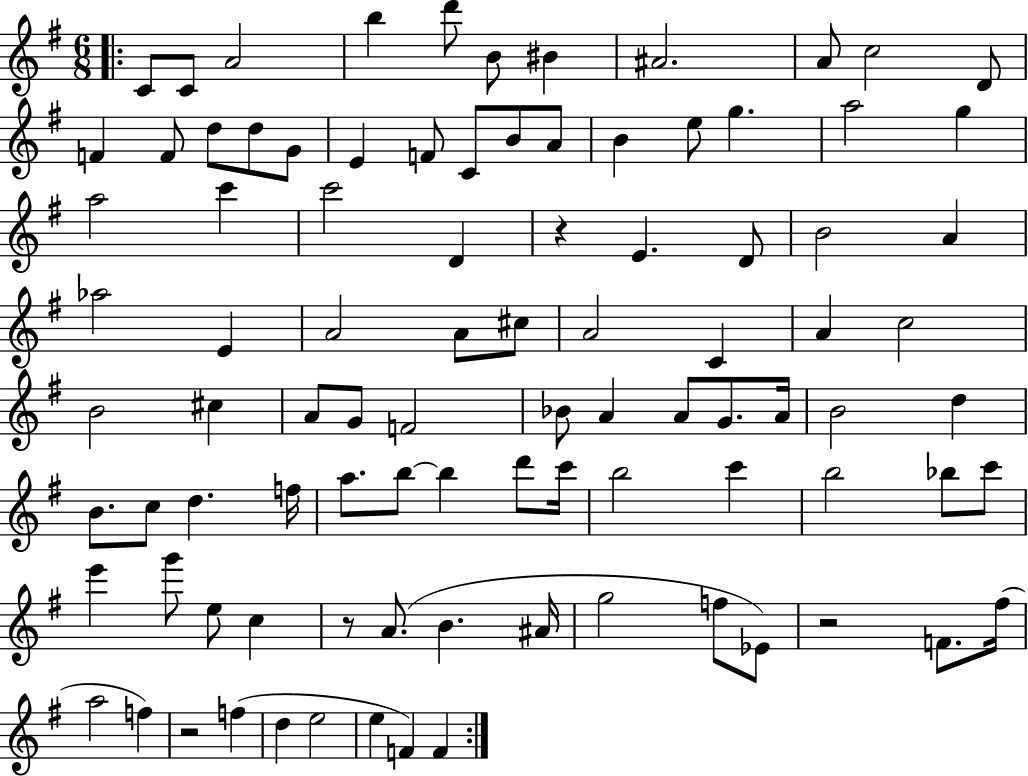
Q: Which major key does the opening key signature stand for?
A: G major